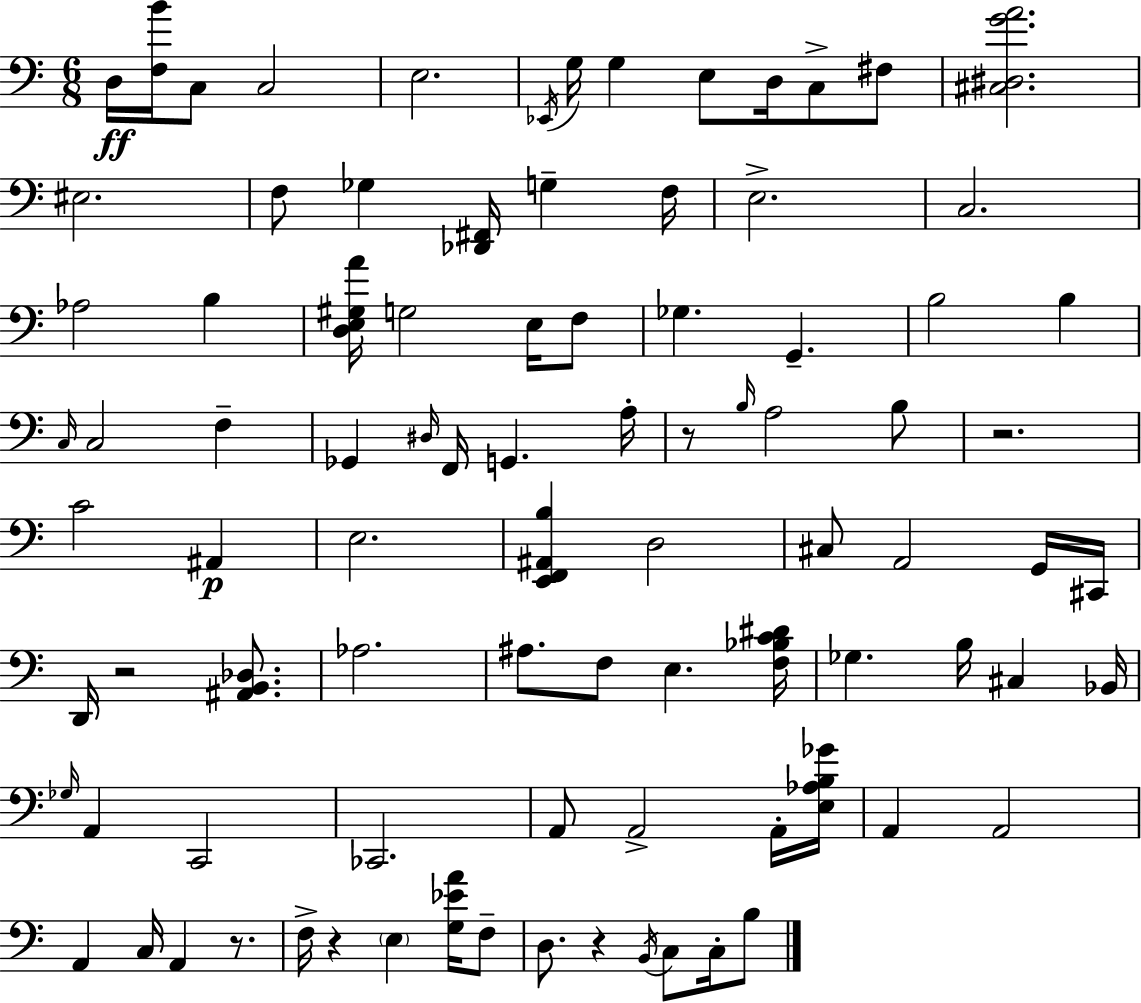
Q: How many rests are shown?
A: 6